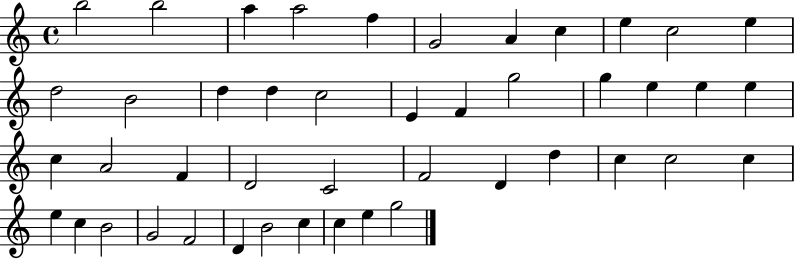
B5/h B5/h A5/q A5/h F5/q G4/h A4/q C5/q E5/q C5/h E5/q D5/h B4/h D5/q D5/q C5/h E4/q F4/q G5/h G5/q E5/q E5/q E5/q C5/q A4/h F4/q D4/h C4/h F4/h D4/q D5/q C5/q C5/h C5/q E5/q C5/q B4/h G4/h F4/h D4/q B4/h C5/q C5/q E5/q G5/h